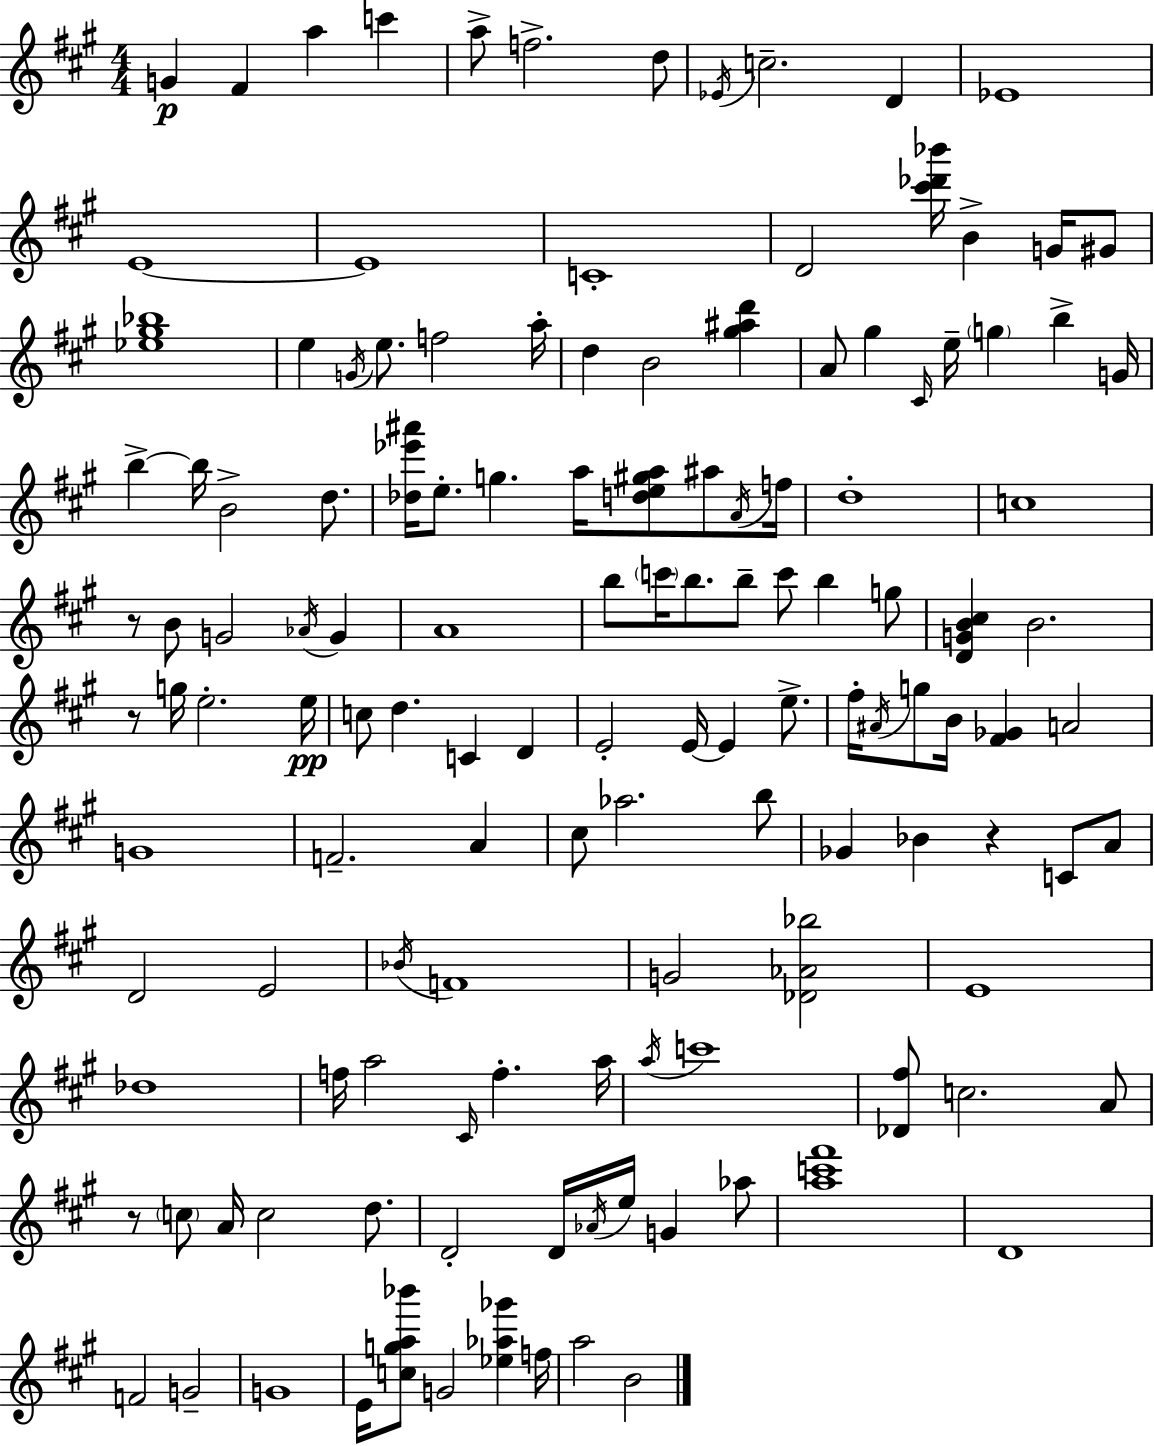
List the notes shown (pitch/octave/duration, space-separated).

G4/q F#4/q A5/q C6/q A5/e F5/h. D5/e {Eb4/s} C5/h. D4/q Eb4/w E4/w E4/w C4/w D4/h [C#6,Db6,Bb6]/s B4/q G4/s G#4/e [Eb5,G#5,Bb5]/w E5/q {G4/s} E5/e. F5/h A5/s D5/q B4/h [G#5,A#5,D6]/q A4/e G#5/q {C#4/s} E5/s G5/q B5/q G4/s B5/q B5/s B4/h D5/e. [Db5,Eb6,A#6]/s E5/e. G5/q. A5/s [D5,E5,G#5,A5]/e A#5/e {A4/s} F5/s D5/w C5/w R/e B4/e G4/h {Ab4/s} G4/q A4/w B5/e C6/s B5/e. B5/e C6/e B5/q G5/e [D4,G4,B4,C#5]/q B4/h. R/e G5/s E5/h. E5/s C5/e D5/q. C4/q D4/q E4/h E4/s E4/q E5/e. F#5/s {A#4/s} G5/e B4/s [F#4,Gb4]/q A4/h G4/w F4/h. A4/q C#5/e Ab5/h. B5/e Gb4/q Bb4/q R/q C4/e A4/e D4/h E4/h {Bb4/s} F4/w G4/h [Db4,Ab4,Bb5]/h E4/w Db5/w F5/s A5/h {C#4/s} F5/q. A5/s {A5/s} C6/w [Db4,F#5]/e C5/h. A4/e R/e C5/e A4/s C5/h D5/e. D4/h D4/s {Ab4/s} E5/s G4/q Ab5/e [A5,C6,F#6]/w D4/w F4/h G4/h G4/w E4/s [C5,G5,A5,Bb6]/e G4/h [Eb5,Ab5,Gb6]/q F5/s A5/h B4/h